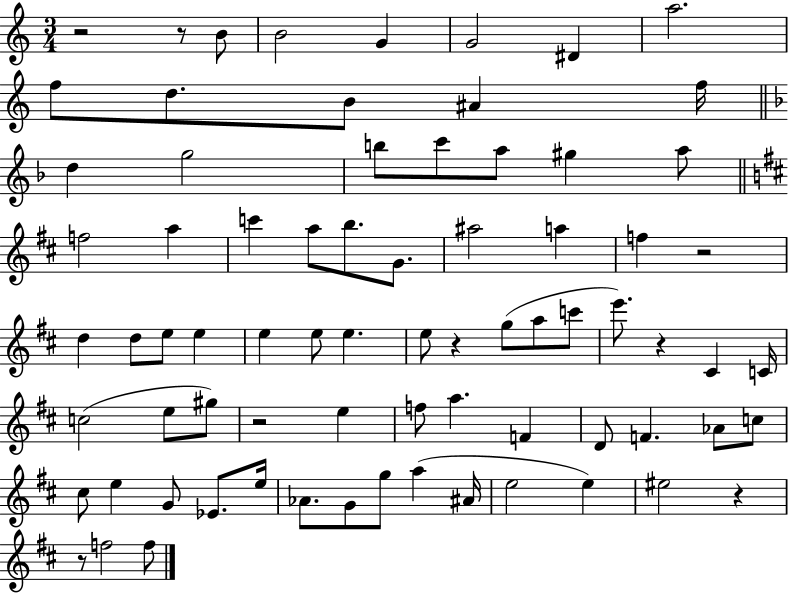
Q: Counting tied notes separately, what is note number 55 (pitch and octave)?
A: G4